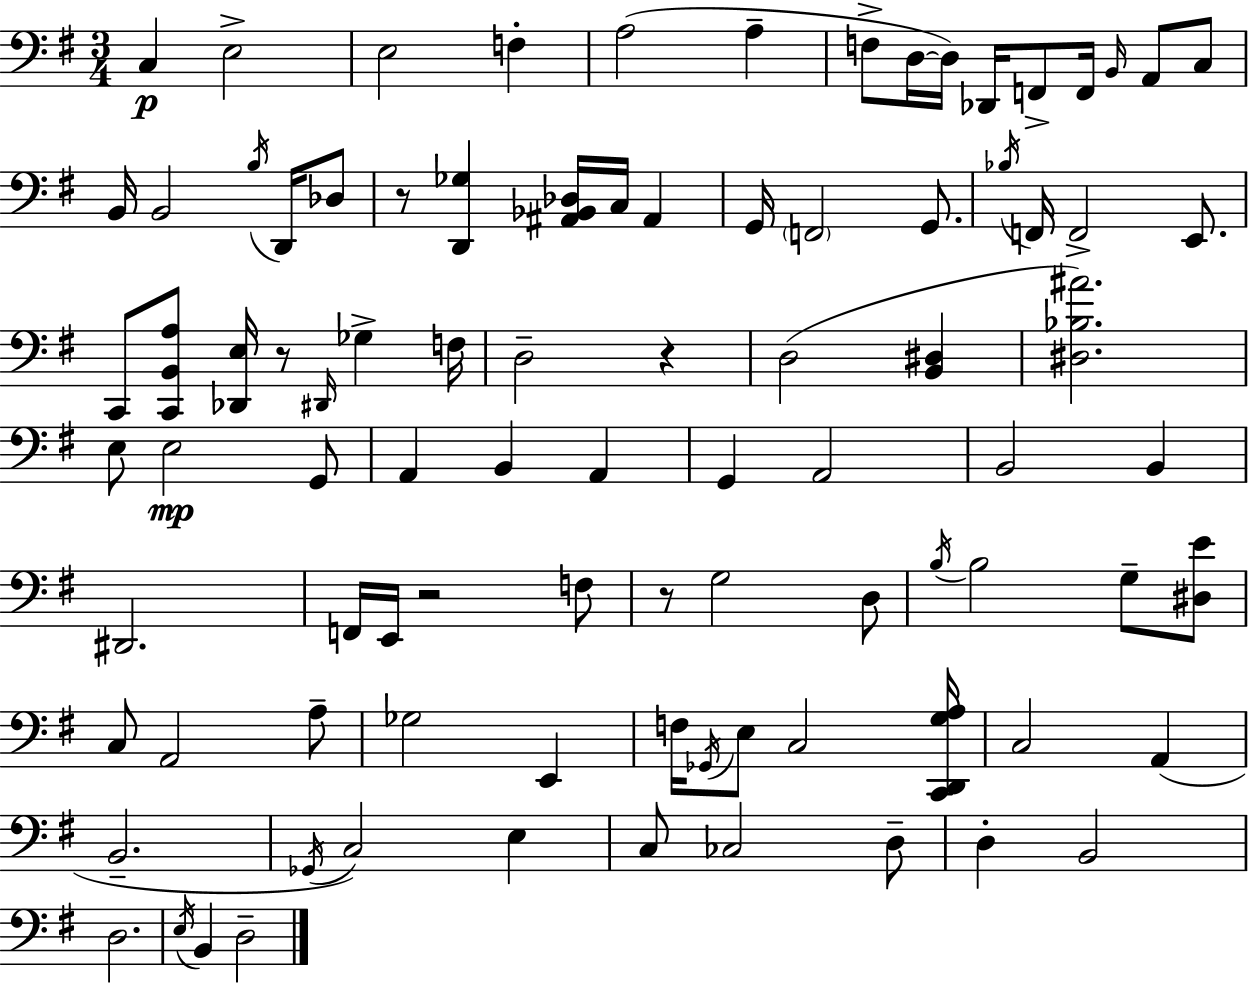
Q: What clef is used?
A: bass